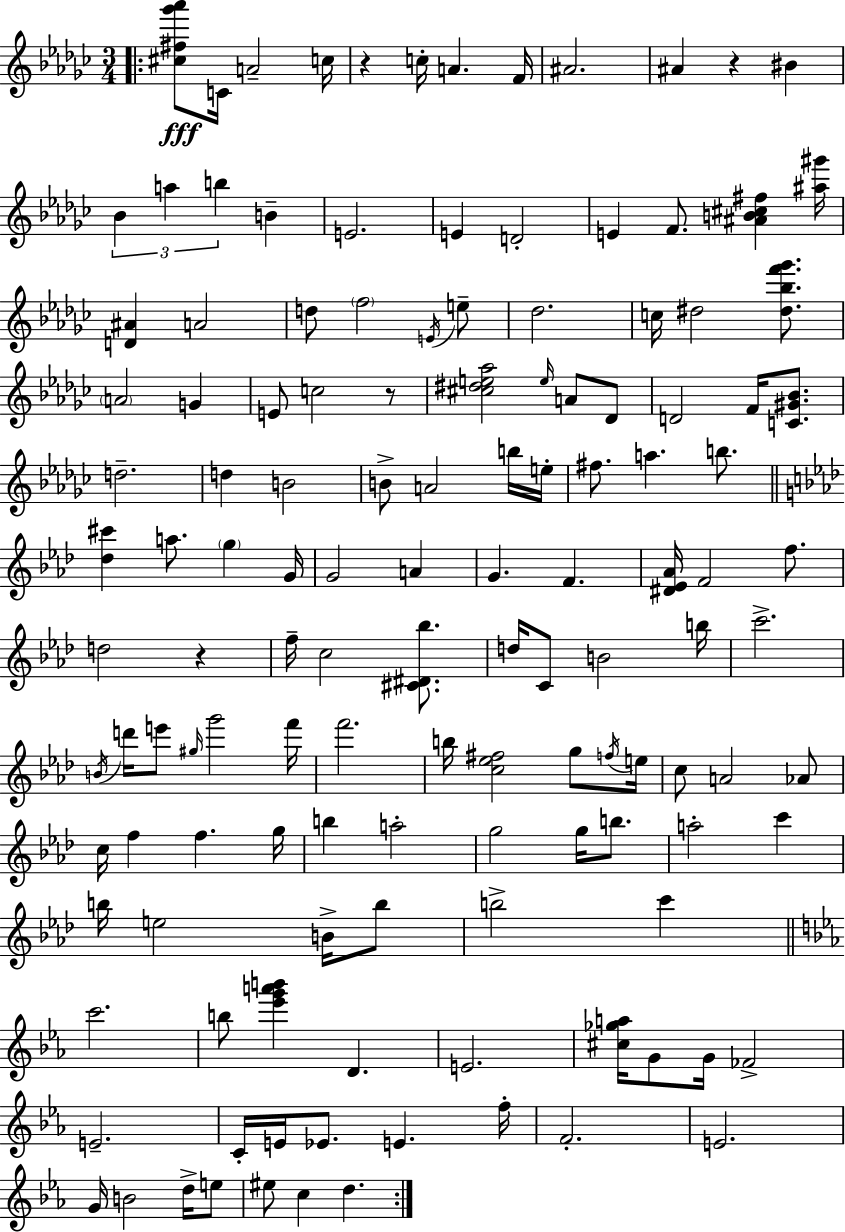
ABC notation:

X:1
T:
M:3/4
L:1/8
K:Ebm
|: !fff![^c^fg'a'] =C/2 !tenuto!=A4 =c/2 | z2 .=c/2 =A3 F/2 | ^A6 | ^A2 z2 ^B2 |
(3B2 =a2 =b2 !tenuto!=B2 | =E6 | =E2 .=D4 | =E2 F3/2 [^A=B^c^f]2 [^a^g']/2 |
[=D^A]2 =A4 | =d f4 {/=E/2} !tenuto!=e | d6 | =c/2 ^d4 [^dbf'g']3/2 |
=A4 =G2 | =E =c4 z | [^c^d=ea]4 {=e/2} =A _D | =D4 F/2 [=C^GB]3/2 |
!tenuto!=d6 | =d2 =B4 | !accent!=B =A4 =b/2 .=e/2 | ^f3/2 =a3 =b3/2 ||
K:Ab
[d^c']2 =a3/2 g2 G/2 | G4 =A2 | G3 F3 | [^DEA]/2 F4 f3/2 |
=d4 z2 | !tenuto!f/2 c4 [^C^Db]3/2 | =d/2 C =B4 =b/2 | !accent!c'6 |
{/=B/2} =d'/2 =e' {^g/2} =g'4 f'/2 | f'6 | =b/2 [ce^f]4 g {/=f/2} =e/2 | c =A4 _A |
c/2 f2 f3 g/2 | =b2 .=a4 | g4 g/2 =b3/2 | .=a4 c'2 |
=b/2 =e4 !accent!=B/2 =b | !accent!=b4 c'2 ||
K:Eb
c'6 | =b [e'g'=a'=b']2 D3 | =E6 | [^c_g=a]/2 =G =G/2 !accent!_F4 |
!tenuto!=E6 | .C/2 =E/2 _E3/2 =E3 .f/2 | .F6 | =E6 |
G/2 =B4 !accent!d/2 =e | ^e c2 d3 :|